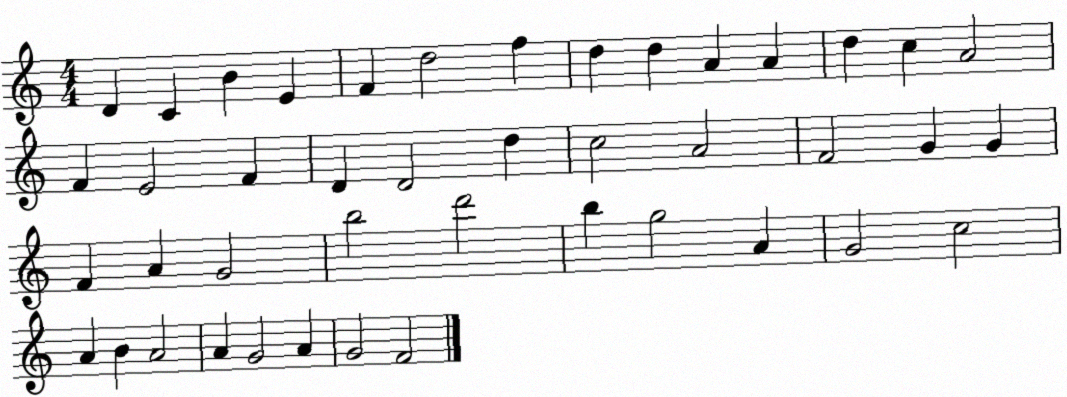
X:1
T:
M:4/4
L:1/8
K:C
D2 C2 B2 E2 | F2 d4 f2 | d2 d2 A2 A2 | d2 c2 A4 |
F2 E4 F2 | D2 D4 d2 | c4 A4 | F4 G2 G2 |
F2 A2 G4 | b4 d'4 | b2 g4 A2 | G4 c4 |
A2 B2 A4 | A2 G4 A2 | G4 F4 |]